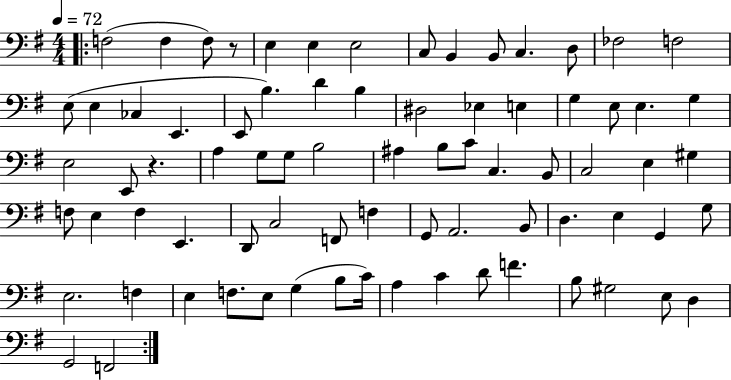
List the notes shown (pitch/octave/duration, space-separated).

F3/h F3/q F3/e R/e E3/q E3/q E3/h C3/e B2/q B2/e C3/q. D3/e Fb3/h F3/h E3/e E3/q Cb3/q E2/q. E2/e B3/q. D4/q B3/q D#3/h Eb3/q E3/q G3/q E3/e E3/q. G3/q E3/h E2/e R/q. A3/q G3/e G3/e B3/h A#3/q B3/e C4/e C3/q. B2/e C3/h E3/q G#3/q F3/e E3/q F3/q E2/q. D2/e C3/h F2/e F3/q G2/e A2/h. B2/e D3/q. E3/q G2/q G3/e E3/h. F3/q E3/q F3/e. E3/e G3/q B3/e C4/s A3/q C4/q D4/e F4/q. B3/e G#3/h E3/e D3/q G2/h F2/h